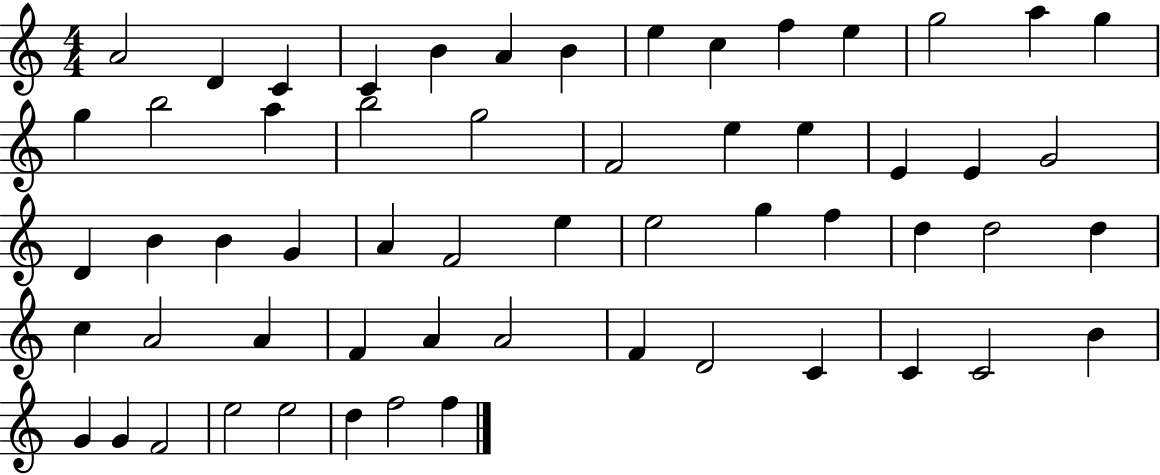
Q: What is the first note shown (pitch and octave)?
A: A4